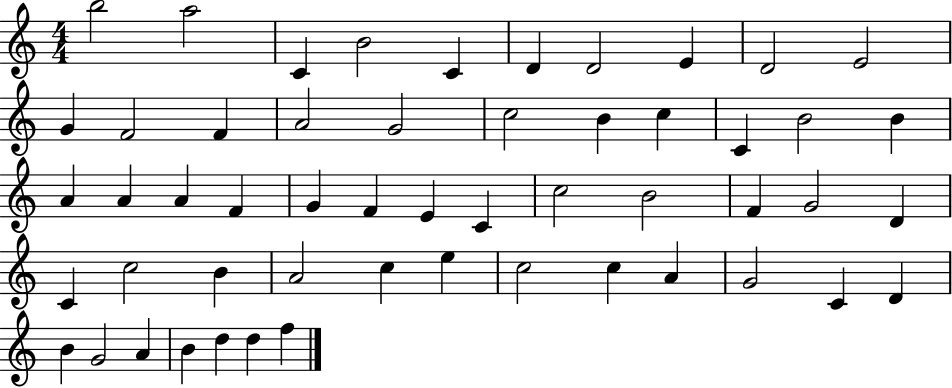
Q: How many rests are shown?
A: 0